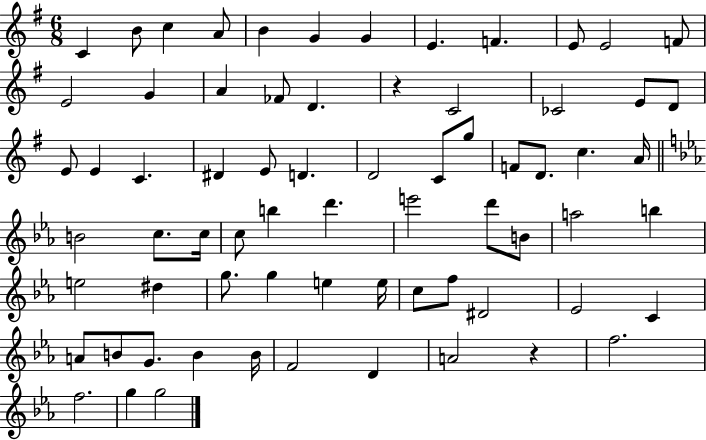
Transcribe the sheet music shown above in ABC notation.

X:1
T:
M:6/8
L:1/8
K:G
C2 B c2 A | B2 G2 G2 | E3 =F3 | E E4 =F |
E4 G2 | A2 _F D3 | z2 C4 | _C4 E D |
E E2 C3 | ^D2 E =D3 | D4 C g | =F D3/2 c3 A/2 ||
K:Eb
=B4 c3/2 c/2 | c =b2 d'3 | =e'4 d' =B | =a4 =b2 |
=e4 ^d2 | g3/2 g2 =e2 =e/2 | c f ^D4 | E4 C2 |
=A =B G3/2 =B2 =B/2 | F4 D2 | =A4 z2 | f6 |
f6 | g2 g4 |]